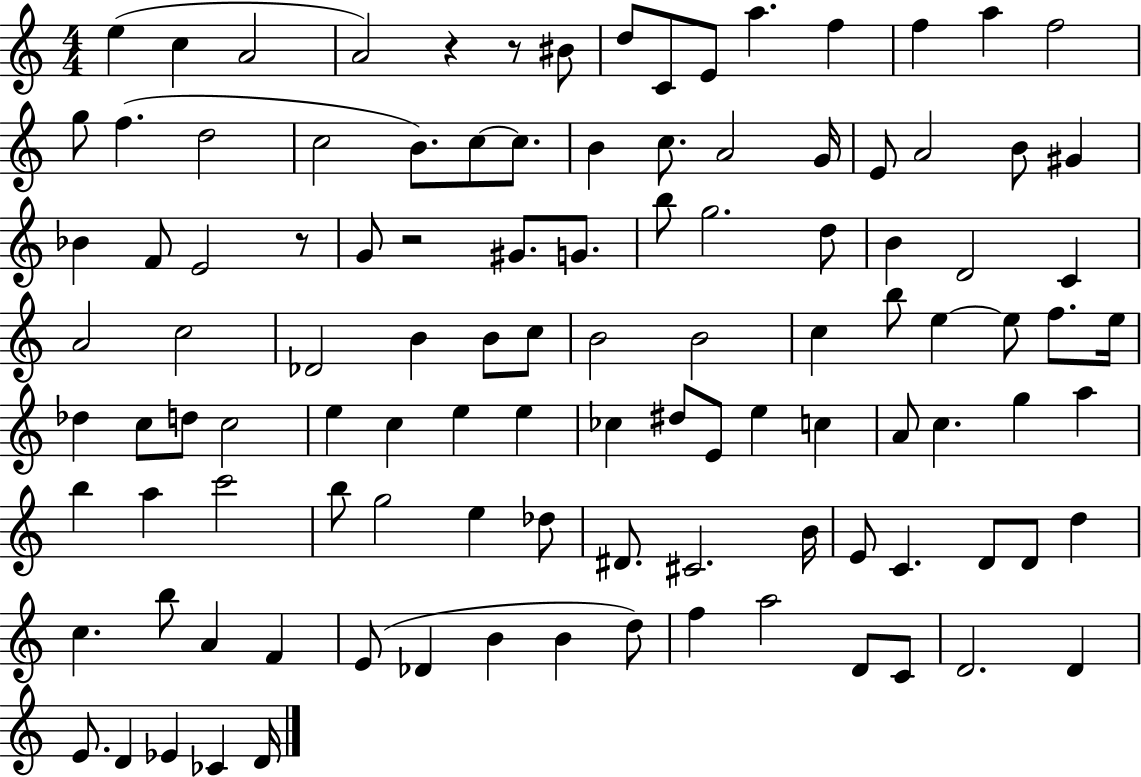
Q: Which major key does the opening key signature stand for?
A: C major